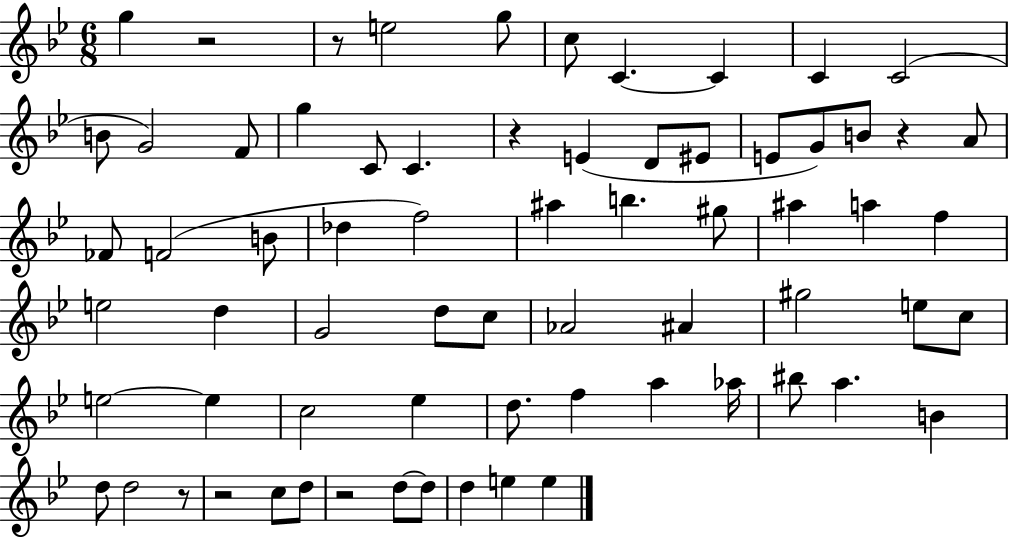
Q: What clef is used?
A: treble